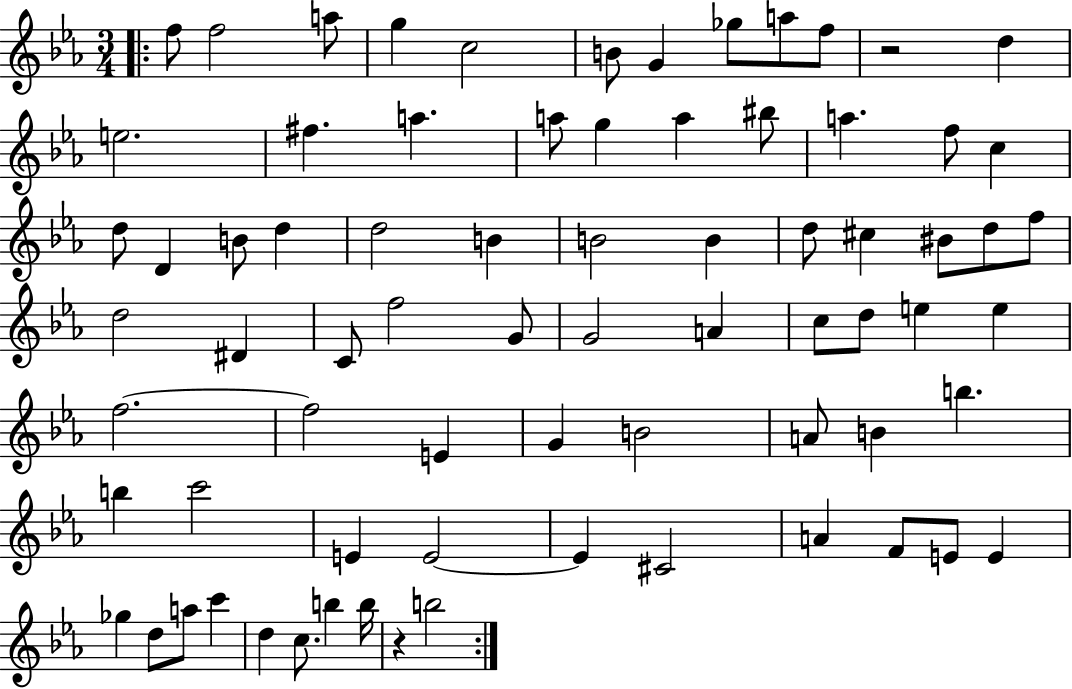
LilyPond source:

{
  \clef treble
  \numericTimeSignature
  \time 3/4
  \key ees \major
  \repeat volta 2 { \bar ".|:" f''8 f''2 a''8 | g''4 c''2 | b'8 g'4 ges''8 a''8 f''8 | r2 d''4 | \break e''2. | fis''4. a''4. | a''8 g''4 a''4 bis''8 | a''4. f''8 c''4 | \break d''8 d'4 b'8 d''4 | d''2 b'4 | b'2 b'4 | d''8 cis''4 bis'8 d''8 f''8 | \break d''2 dis'4 | c'8 f''2 g'8 | g'2 a'4 | c''8 d''8 e''4 e''4 | \break f''2.~ | f''2 e'4 | g'4 b'2 | a'8 b'4 b''4. | \break b''4 c'''2 | e'4 e'2~ | e'4 cis'2 | a'4 f'8 e'8 e'4 | \break ges''4 d''8 a''8 c'''4 | d''4 c''8. b''4 b''16 | r4 b''2 | }
}